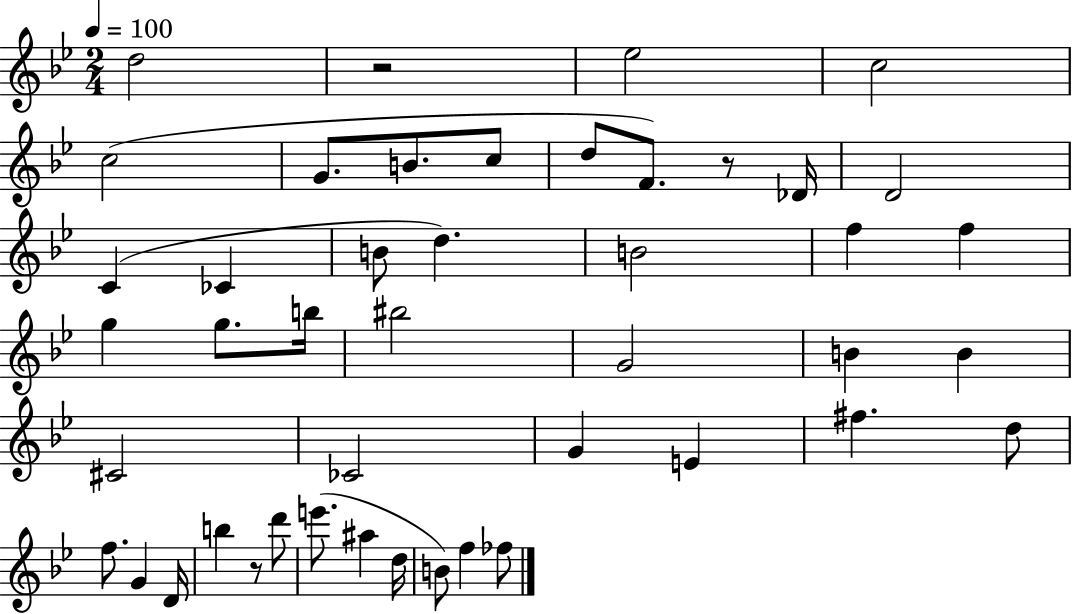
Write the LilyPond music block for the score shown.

{
  \clef treble
  \numericTimeSignature
  \time 2/4
  \key bes \major
  \tempo 4 = 100
  d''2 | r2 | ees''2 | c''2 | \break c''2( | g'8. b'8. c''8 | d''8 f'8.) r8 des'16 | d'2 | \break c'4( ces'4 | b'8 d''4.) | b'2 | f''4 f''4 | \break g''4 g''8. b''16 | bis''2 | g'2 | b'4 b'4 | \break cis'2 | ces'2 | g'4 e'4 | fis''4. d''8 | \break f''8. g'4 d'16 | b''4 r8 d'''8 | e'''8.( ais''4 d''16 | b'8) f''4 fes''8 | \break \bar "|."
}